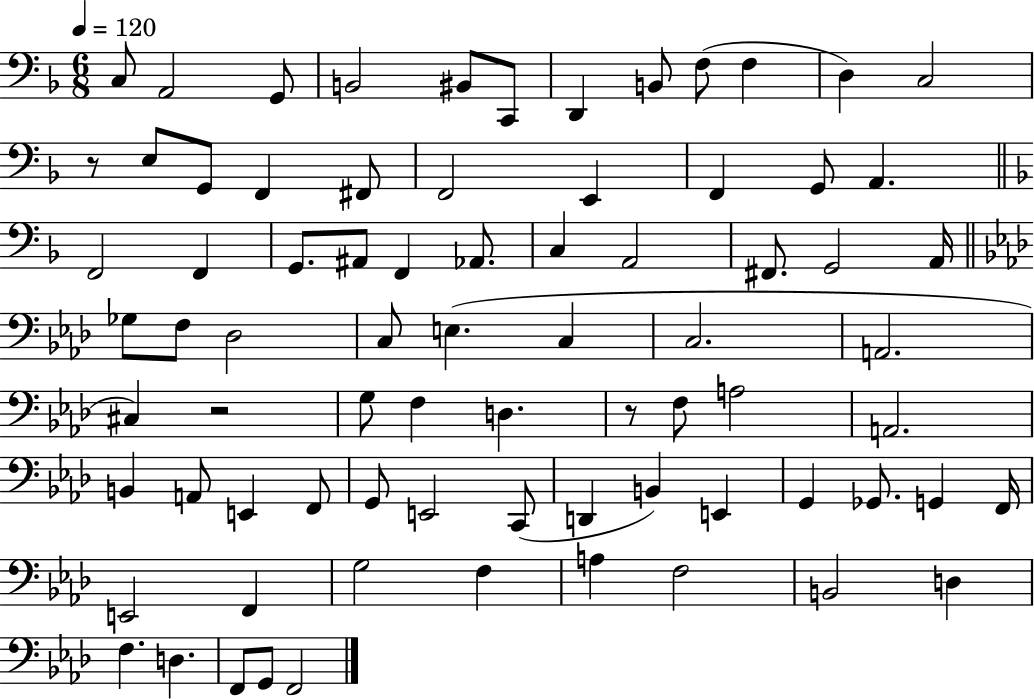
C3/e A2/h G2/e B2/h B#2/e C2/e D2/q B2/e F3/e F3/q D3/q C3/h R/e E3/e G2/e F2/q F#2/e F2/h E2/q F2/q G2/e A2/q. F2/h F2/q G2/e. A#2/e F2/q Ab2/e. C3/q A2/h F#2/e. G2/h A2/s Gb3/e F3/e Db3/h C3/e E3/q. C3/q C3/h. A2/h. C#3/q R/h G3/e F3/q D3/q. R/e F3/e A3/h A2/h. B2/q A2/e E2/q F2/e G2/e E2/h C2/e D2/q B2/q E2/q G2/q Gb2/e. G2/q F2/s E2/h F2/q G3/h F3/q A3/q F3/h B2/h D3/q F3/q. D3/q. F2/e G2/e F2/h